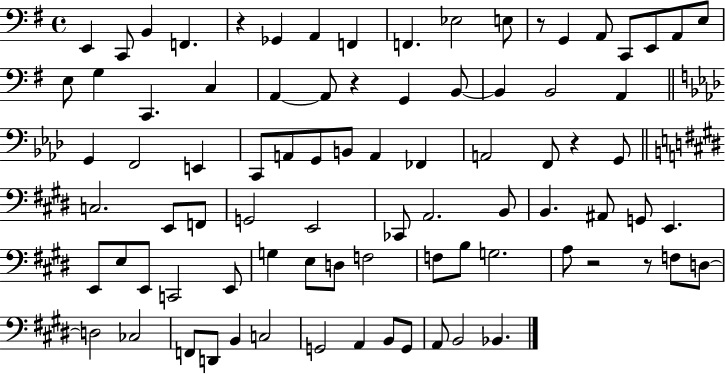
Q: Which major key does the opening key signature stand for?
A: G major